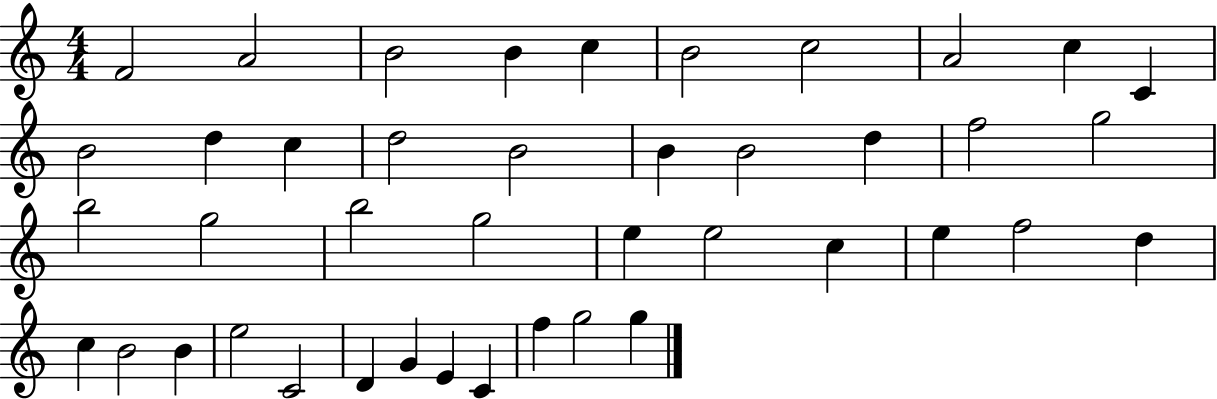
{
  \clef treble
  \numericTimeSignature
  \time 4/4
  \key c \major
  f'2 a'2 | b'2 b'4 c''4 | b'2 c''2 | a'2 c''4 c'4 | \break b'2 d''4 c''4 | d''2 b'2 | b'4 b'2 d''4 | f''2 g''2 | \break b''2 g''2 | b''2 g''2 | e''4 e''2 c''4 | e''4 f''2 d''4 | \break c''4 b'2 b'4 | e''2 c'2 | d'4 g'4 e'4 c'4 | f''4 g''2 g''4 | \break \bar "|."
}